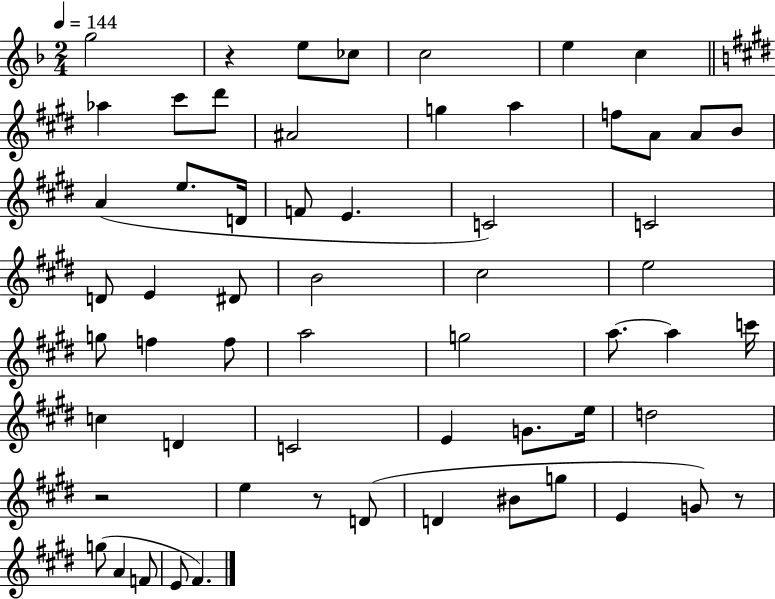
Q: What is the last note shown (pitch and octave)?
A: F#4